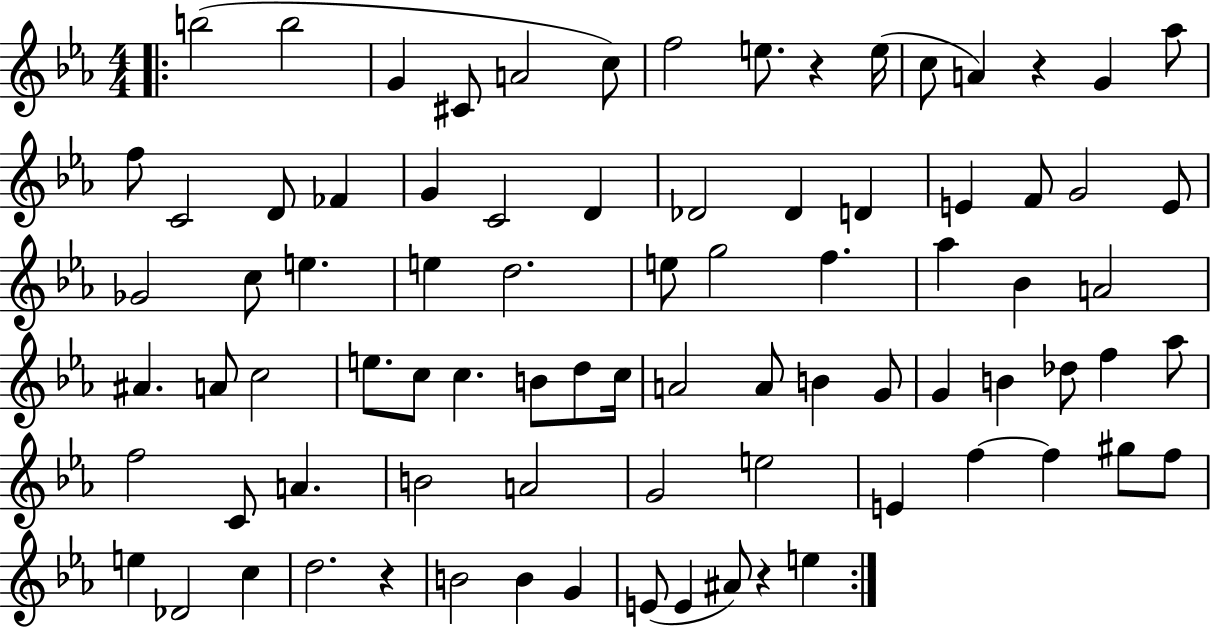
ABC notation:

X:1
T:
M:4/4
L:1/8
K:Eb
|: (=b4 =b4 | G2 ^C =A4 =c) | f4 =e3/2 z2 (=e/2 | c =A2) z2 G2 _a |
f C4 D _F2 | G2 C4 D2 | _D4 _D2 =D2 | =E2 F G4 =E |
_G4 c =e3 | =e2 d6 | =e g4 f3 | a2 B2 =A4 |
^A3 =A c4 | =e3/2 c c3 =B d c/2 | =A4 =A =B2 G | G2 =B2 _d f2 a |
f4 C =A3 | =B4 =A4 | G4 =e4 | =E2 f2- f2 ^g f |
=e2 _D4 c2 | d6 z2 | =B4 =B2 G2 | (=E =E2 ^A) z2 =e2 :|